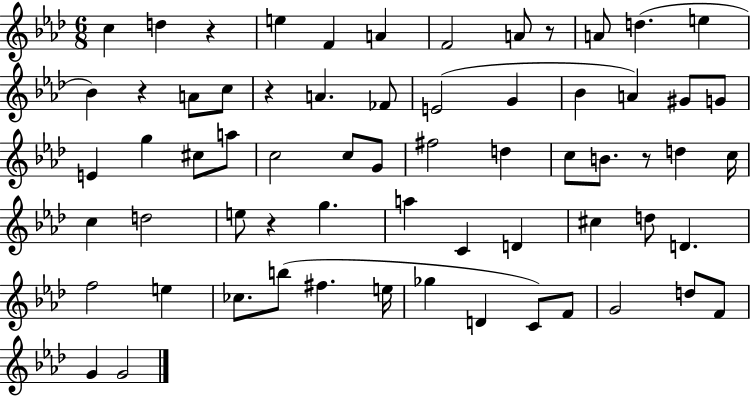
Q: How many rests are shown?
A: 6